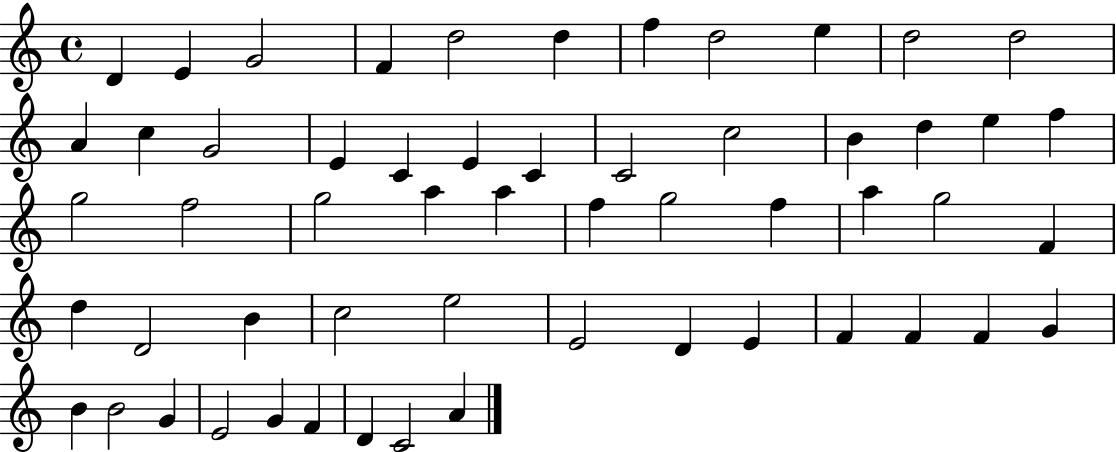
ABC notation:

X:1
T:
M:C
L:1/8
K:C
D2 E2 G4 | F2 d4 d2 | f2 d4 e2 | d4 d4 |
A2 c2 G4 | E2 C2 E2 C2 | C4 c4 | B2 d2 e2 f2 |
g4 f4 | g4 a2 a2 | f2 g4 f2 | a2 g4 F2 |
d2 D4 B2 | c4 e4 | E4 D2 E2 | F2 F2 F2 G2 |
B2 B4 G2 | E4 G2 F2 | D2 C4 A2 |]